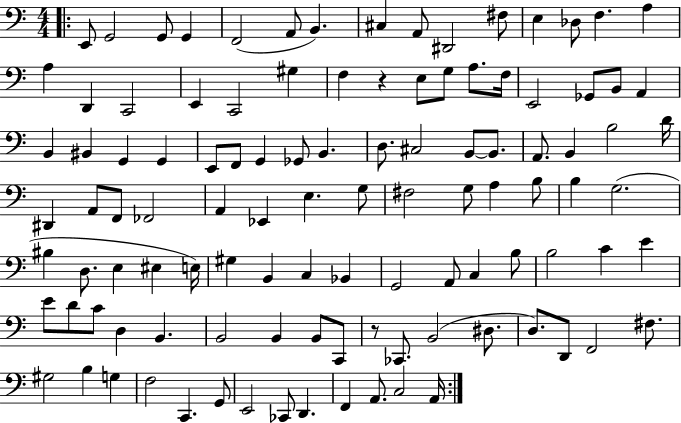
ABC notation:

X:1
T:
M:4/4
L:1/8
K:C clef=bass
|: E,, G,,4 G,, G,,2 | (F,,4 A,, B,,3) | ^C,2 A,, ^D,,4 ^F, | E,2 _D, F,3 A,2 |
A,2 D,,2 C,,4 | E,,2 C,,4 ^G,2 | F,2 z2 E, G, A,3/2 F,/2 | E,,4 _G,, B,, A,,2 |
B,,2 ^B,,2 G,,2 G,,2 | E,, F,, G,,2 _G,, B,,3 | D,3/2 ^C,4 B,,- B,,3/2 | A,,3/2 B,,2 B,4 D/2 |
^D,,2 A,, F,, _F,,4 | A,,2 _E,,2 =E,3 G, | ^F,4 G, A,2 B, | B,2 (G,6 |
^B,2 D,3/2 E,2 ^E,2 =E,/2) | ^G,2 B,,2 C,2 _B,,2 | G,,4 A,, C,2 B, | B,4 C2 E2 |
E D C D,2 B,,3 | B,,4 B,,2 B,, C,, | z _C,,3/2 (B,,4 ^D,3/2 | D,3/2) D,, F,,4 ^F,3/2 |
^G,4 B,2 =G,2 | F,4 C,,3 G,, | E,,4 _C,, D,,3 | F,,2 A,,3/2 C,4 A,,/2 :|